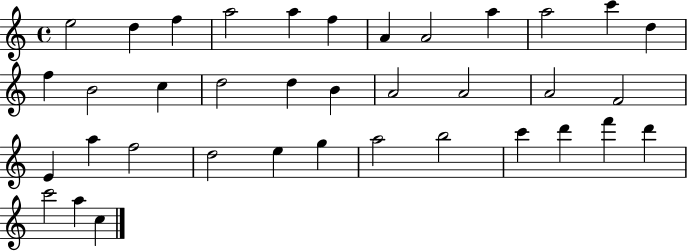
{
  \clef treble
  \time 4/4
  \defaultTimeSignature
  \key c \major
  e''2 d''4 f''4 | a''2 a''4 f''4 | a'4 a'2 a''4 | a''2 c'''4 d''4 | \break f''4 b'2 c''4 | d''2 d''4 b'4 | a'2 a'2 | a'2 f'2 | \break e'4 a''4 f''2 | d''2 e''4 g''4 | a''2 b''2 | c'''4 d'''4 f'''4 d'''4 | \break c'''2 a''4 c''4 | \bar "|."
}